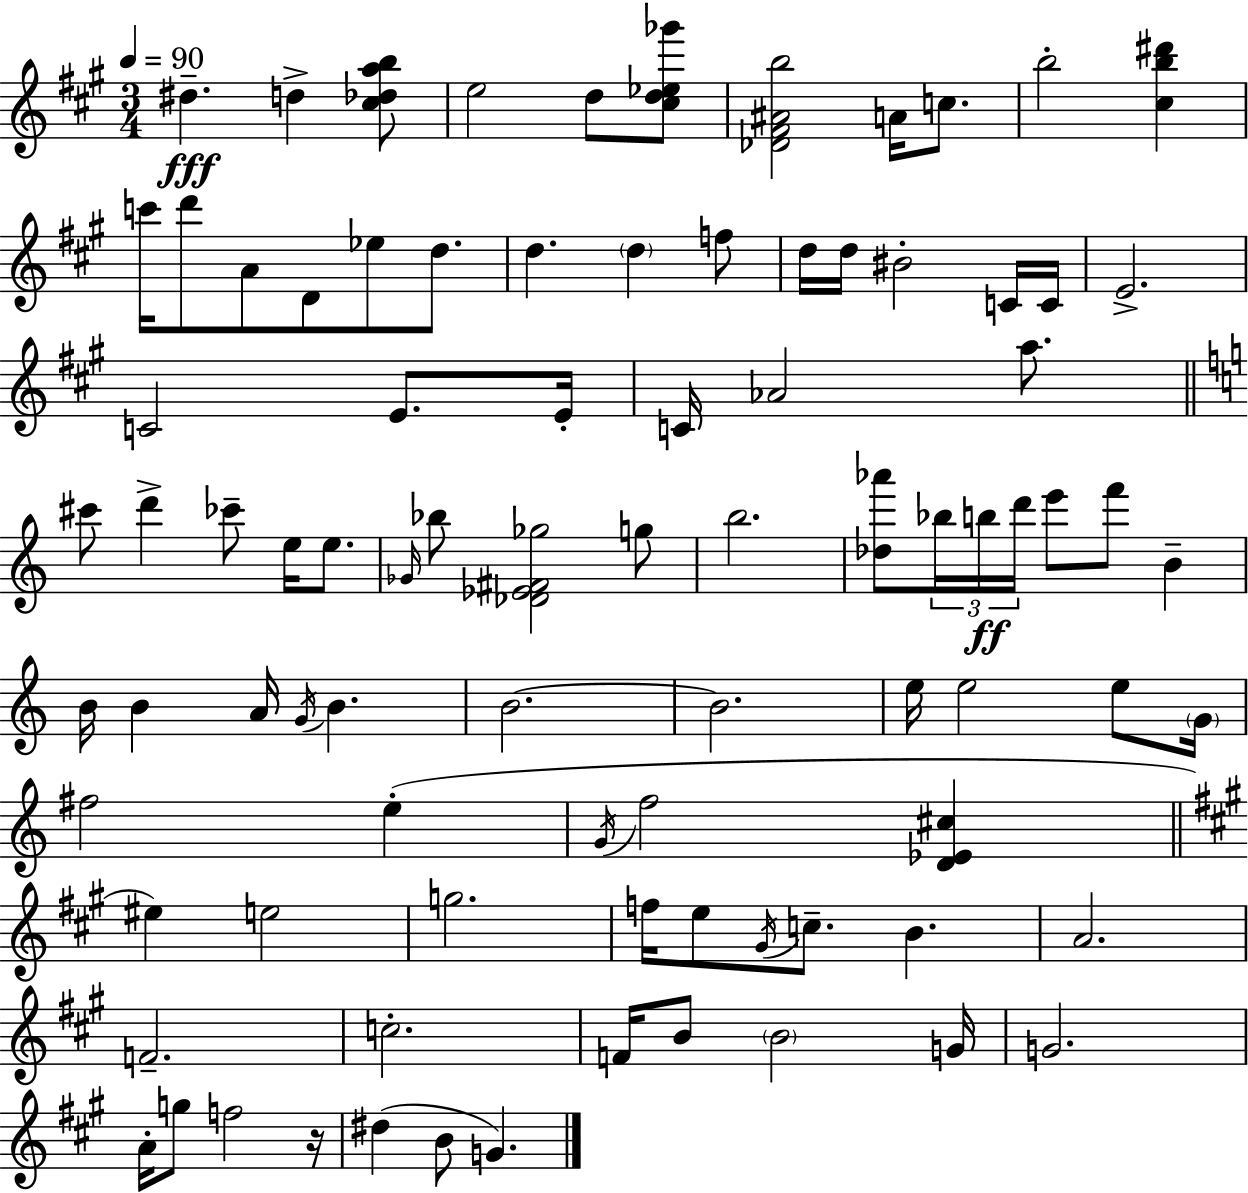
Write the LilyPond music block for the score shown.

{
  \clef treble
  \numericTimeSignature
  \time 3/4
  \key a \major
  \tempo 4 = 90
  dis''4.--\fff d''4-> <cis'' des'' a'' b''>8 | e''2 d''8 <cis'' d'' ees'' ges'''>8 | <des' fis' ais' b''>2 a'16 c''8. | b''2-. <cis'' b'' dis'''>4 | \break c'''16 d'''8 a'8 d'8 ees''8 d''8. | d''4. \parenthesize d''4 f''8 | d''16 d''16 bis'2-. c'16 c'16 | e'2.-> | \break c'2 e'8. e'16-. | c'16 aes'2 a''8. | \bar "||" \break \key a \minor cis'''8 d'''4-> ces'''8-- e''16 e''8. | \grace { ges'16 } bes''8 <des' ees' fis' ges''>2 g''8 | b''2. | <des'' aes'''>8 \tuplet 3/2 { bes''16 b''16\ff d'''16 } e'''8 f'''8 b'4-- | \break b'16 b'4 a'16 \acciaccatura { g'16 } b'4. | b'2.~ | b'2. | e''16 e''2 e''8 \parenthesize g'16 | \break fis''2 e''4-.( | \acciaccatura { g'16 } f''2 <d' ees' cis''>4 | \bar "||" \break \key a \major eis''4) e''2 | g''2. | f''16 e''8 \acciaccatura { gis'16 } c''8.-- b'4. | a'2. | \break f'2.-- | c''2.-. | f'16 b'8 \parenthesize b'2 g'16 | g'2. | \break a'16-. g''8 f''2 r16 | dis''4( b'8 g'4.) | \bar "|."
}